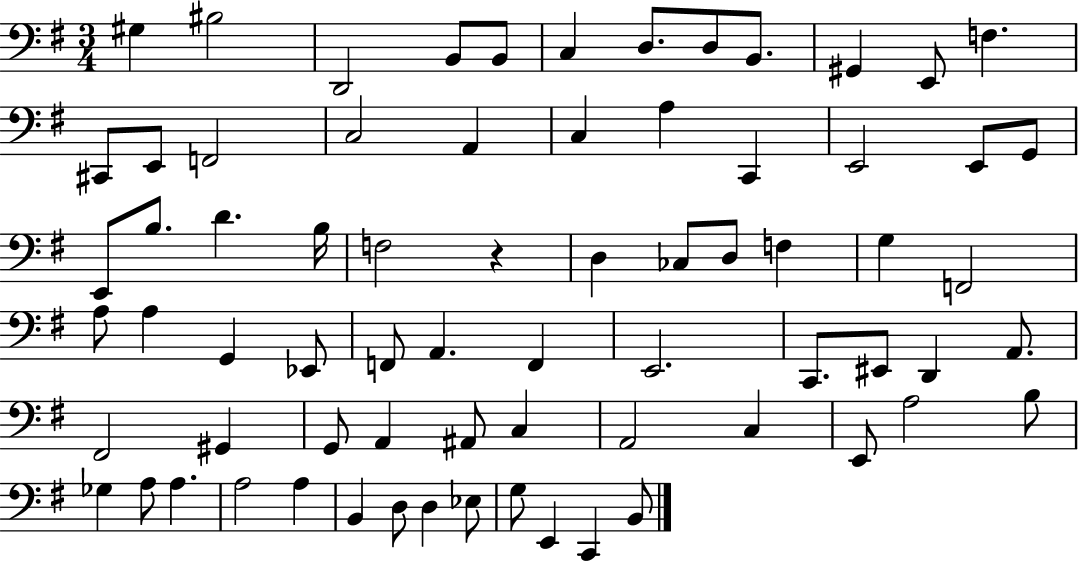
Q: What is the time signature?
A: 3/4